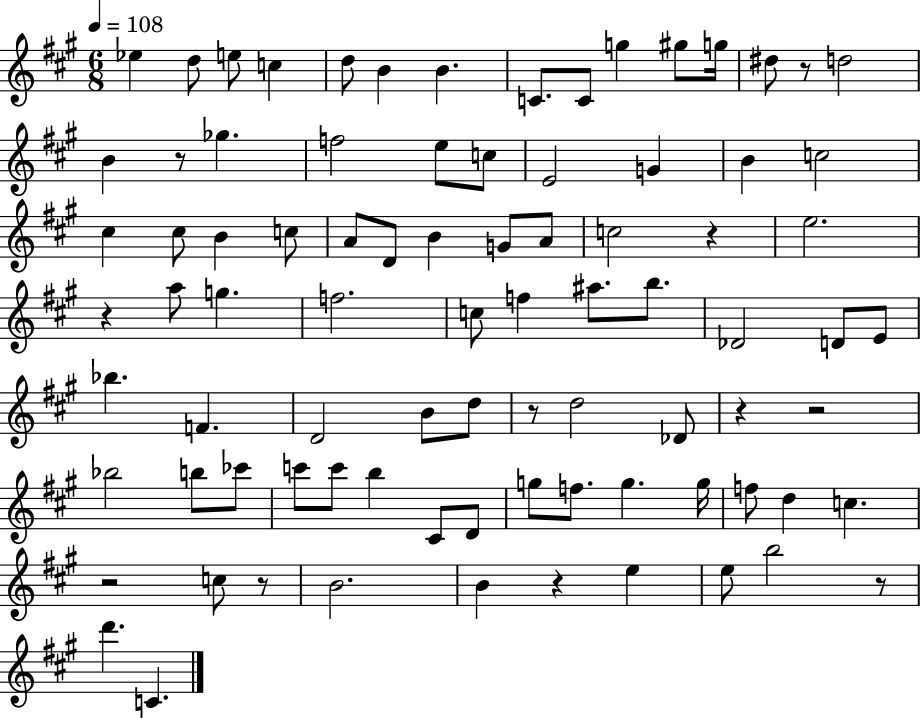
Eb5/q D5/e E5/e C5/q D5/e B4/q B4/q. C4/e. C4/e G5/q G#5/e G5/s D#5/e R/e D5/h B4/q R/e Gb5/q. F5/h E5/e C5/e E4/h G4/q B4/q C5/h C#5/q C#5/e B4/q C5/e A4/e D4/e B4/q G4/e A4/e C5/h R/q E5/h. R/q A5/e G5/q. F5/h. C5/e F5/q A#5/e. B5/e. Db4/h D4/e E4/e Bb5/q. F4/q. D4/h B4/e D5/e R/e D5/h Db4/e R/q R/h Bb5/h B5/e Cb6/e C6/e C6/e B5/q C#4/e D4/e G5/e F5/e. G5/q. G5/s F5/e D5/q C5/q. R/h C5/e R/e B4/h. B4/q R/q E5/q E5/e B5/h R/e D6/q. C4/q.